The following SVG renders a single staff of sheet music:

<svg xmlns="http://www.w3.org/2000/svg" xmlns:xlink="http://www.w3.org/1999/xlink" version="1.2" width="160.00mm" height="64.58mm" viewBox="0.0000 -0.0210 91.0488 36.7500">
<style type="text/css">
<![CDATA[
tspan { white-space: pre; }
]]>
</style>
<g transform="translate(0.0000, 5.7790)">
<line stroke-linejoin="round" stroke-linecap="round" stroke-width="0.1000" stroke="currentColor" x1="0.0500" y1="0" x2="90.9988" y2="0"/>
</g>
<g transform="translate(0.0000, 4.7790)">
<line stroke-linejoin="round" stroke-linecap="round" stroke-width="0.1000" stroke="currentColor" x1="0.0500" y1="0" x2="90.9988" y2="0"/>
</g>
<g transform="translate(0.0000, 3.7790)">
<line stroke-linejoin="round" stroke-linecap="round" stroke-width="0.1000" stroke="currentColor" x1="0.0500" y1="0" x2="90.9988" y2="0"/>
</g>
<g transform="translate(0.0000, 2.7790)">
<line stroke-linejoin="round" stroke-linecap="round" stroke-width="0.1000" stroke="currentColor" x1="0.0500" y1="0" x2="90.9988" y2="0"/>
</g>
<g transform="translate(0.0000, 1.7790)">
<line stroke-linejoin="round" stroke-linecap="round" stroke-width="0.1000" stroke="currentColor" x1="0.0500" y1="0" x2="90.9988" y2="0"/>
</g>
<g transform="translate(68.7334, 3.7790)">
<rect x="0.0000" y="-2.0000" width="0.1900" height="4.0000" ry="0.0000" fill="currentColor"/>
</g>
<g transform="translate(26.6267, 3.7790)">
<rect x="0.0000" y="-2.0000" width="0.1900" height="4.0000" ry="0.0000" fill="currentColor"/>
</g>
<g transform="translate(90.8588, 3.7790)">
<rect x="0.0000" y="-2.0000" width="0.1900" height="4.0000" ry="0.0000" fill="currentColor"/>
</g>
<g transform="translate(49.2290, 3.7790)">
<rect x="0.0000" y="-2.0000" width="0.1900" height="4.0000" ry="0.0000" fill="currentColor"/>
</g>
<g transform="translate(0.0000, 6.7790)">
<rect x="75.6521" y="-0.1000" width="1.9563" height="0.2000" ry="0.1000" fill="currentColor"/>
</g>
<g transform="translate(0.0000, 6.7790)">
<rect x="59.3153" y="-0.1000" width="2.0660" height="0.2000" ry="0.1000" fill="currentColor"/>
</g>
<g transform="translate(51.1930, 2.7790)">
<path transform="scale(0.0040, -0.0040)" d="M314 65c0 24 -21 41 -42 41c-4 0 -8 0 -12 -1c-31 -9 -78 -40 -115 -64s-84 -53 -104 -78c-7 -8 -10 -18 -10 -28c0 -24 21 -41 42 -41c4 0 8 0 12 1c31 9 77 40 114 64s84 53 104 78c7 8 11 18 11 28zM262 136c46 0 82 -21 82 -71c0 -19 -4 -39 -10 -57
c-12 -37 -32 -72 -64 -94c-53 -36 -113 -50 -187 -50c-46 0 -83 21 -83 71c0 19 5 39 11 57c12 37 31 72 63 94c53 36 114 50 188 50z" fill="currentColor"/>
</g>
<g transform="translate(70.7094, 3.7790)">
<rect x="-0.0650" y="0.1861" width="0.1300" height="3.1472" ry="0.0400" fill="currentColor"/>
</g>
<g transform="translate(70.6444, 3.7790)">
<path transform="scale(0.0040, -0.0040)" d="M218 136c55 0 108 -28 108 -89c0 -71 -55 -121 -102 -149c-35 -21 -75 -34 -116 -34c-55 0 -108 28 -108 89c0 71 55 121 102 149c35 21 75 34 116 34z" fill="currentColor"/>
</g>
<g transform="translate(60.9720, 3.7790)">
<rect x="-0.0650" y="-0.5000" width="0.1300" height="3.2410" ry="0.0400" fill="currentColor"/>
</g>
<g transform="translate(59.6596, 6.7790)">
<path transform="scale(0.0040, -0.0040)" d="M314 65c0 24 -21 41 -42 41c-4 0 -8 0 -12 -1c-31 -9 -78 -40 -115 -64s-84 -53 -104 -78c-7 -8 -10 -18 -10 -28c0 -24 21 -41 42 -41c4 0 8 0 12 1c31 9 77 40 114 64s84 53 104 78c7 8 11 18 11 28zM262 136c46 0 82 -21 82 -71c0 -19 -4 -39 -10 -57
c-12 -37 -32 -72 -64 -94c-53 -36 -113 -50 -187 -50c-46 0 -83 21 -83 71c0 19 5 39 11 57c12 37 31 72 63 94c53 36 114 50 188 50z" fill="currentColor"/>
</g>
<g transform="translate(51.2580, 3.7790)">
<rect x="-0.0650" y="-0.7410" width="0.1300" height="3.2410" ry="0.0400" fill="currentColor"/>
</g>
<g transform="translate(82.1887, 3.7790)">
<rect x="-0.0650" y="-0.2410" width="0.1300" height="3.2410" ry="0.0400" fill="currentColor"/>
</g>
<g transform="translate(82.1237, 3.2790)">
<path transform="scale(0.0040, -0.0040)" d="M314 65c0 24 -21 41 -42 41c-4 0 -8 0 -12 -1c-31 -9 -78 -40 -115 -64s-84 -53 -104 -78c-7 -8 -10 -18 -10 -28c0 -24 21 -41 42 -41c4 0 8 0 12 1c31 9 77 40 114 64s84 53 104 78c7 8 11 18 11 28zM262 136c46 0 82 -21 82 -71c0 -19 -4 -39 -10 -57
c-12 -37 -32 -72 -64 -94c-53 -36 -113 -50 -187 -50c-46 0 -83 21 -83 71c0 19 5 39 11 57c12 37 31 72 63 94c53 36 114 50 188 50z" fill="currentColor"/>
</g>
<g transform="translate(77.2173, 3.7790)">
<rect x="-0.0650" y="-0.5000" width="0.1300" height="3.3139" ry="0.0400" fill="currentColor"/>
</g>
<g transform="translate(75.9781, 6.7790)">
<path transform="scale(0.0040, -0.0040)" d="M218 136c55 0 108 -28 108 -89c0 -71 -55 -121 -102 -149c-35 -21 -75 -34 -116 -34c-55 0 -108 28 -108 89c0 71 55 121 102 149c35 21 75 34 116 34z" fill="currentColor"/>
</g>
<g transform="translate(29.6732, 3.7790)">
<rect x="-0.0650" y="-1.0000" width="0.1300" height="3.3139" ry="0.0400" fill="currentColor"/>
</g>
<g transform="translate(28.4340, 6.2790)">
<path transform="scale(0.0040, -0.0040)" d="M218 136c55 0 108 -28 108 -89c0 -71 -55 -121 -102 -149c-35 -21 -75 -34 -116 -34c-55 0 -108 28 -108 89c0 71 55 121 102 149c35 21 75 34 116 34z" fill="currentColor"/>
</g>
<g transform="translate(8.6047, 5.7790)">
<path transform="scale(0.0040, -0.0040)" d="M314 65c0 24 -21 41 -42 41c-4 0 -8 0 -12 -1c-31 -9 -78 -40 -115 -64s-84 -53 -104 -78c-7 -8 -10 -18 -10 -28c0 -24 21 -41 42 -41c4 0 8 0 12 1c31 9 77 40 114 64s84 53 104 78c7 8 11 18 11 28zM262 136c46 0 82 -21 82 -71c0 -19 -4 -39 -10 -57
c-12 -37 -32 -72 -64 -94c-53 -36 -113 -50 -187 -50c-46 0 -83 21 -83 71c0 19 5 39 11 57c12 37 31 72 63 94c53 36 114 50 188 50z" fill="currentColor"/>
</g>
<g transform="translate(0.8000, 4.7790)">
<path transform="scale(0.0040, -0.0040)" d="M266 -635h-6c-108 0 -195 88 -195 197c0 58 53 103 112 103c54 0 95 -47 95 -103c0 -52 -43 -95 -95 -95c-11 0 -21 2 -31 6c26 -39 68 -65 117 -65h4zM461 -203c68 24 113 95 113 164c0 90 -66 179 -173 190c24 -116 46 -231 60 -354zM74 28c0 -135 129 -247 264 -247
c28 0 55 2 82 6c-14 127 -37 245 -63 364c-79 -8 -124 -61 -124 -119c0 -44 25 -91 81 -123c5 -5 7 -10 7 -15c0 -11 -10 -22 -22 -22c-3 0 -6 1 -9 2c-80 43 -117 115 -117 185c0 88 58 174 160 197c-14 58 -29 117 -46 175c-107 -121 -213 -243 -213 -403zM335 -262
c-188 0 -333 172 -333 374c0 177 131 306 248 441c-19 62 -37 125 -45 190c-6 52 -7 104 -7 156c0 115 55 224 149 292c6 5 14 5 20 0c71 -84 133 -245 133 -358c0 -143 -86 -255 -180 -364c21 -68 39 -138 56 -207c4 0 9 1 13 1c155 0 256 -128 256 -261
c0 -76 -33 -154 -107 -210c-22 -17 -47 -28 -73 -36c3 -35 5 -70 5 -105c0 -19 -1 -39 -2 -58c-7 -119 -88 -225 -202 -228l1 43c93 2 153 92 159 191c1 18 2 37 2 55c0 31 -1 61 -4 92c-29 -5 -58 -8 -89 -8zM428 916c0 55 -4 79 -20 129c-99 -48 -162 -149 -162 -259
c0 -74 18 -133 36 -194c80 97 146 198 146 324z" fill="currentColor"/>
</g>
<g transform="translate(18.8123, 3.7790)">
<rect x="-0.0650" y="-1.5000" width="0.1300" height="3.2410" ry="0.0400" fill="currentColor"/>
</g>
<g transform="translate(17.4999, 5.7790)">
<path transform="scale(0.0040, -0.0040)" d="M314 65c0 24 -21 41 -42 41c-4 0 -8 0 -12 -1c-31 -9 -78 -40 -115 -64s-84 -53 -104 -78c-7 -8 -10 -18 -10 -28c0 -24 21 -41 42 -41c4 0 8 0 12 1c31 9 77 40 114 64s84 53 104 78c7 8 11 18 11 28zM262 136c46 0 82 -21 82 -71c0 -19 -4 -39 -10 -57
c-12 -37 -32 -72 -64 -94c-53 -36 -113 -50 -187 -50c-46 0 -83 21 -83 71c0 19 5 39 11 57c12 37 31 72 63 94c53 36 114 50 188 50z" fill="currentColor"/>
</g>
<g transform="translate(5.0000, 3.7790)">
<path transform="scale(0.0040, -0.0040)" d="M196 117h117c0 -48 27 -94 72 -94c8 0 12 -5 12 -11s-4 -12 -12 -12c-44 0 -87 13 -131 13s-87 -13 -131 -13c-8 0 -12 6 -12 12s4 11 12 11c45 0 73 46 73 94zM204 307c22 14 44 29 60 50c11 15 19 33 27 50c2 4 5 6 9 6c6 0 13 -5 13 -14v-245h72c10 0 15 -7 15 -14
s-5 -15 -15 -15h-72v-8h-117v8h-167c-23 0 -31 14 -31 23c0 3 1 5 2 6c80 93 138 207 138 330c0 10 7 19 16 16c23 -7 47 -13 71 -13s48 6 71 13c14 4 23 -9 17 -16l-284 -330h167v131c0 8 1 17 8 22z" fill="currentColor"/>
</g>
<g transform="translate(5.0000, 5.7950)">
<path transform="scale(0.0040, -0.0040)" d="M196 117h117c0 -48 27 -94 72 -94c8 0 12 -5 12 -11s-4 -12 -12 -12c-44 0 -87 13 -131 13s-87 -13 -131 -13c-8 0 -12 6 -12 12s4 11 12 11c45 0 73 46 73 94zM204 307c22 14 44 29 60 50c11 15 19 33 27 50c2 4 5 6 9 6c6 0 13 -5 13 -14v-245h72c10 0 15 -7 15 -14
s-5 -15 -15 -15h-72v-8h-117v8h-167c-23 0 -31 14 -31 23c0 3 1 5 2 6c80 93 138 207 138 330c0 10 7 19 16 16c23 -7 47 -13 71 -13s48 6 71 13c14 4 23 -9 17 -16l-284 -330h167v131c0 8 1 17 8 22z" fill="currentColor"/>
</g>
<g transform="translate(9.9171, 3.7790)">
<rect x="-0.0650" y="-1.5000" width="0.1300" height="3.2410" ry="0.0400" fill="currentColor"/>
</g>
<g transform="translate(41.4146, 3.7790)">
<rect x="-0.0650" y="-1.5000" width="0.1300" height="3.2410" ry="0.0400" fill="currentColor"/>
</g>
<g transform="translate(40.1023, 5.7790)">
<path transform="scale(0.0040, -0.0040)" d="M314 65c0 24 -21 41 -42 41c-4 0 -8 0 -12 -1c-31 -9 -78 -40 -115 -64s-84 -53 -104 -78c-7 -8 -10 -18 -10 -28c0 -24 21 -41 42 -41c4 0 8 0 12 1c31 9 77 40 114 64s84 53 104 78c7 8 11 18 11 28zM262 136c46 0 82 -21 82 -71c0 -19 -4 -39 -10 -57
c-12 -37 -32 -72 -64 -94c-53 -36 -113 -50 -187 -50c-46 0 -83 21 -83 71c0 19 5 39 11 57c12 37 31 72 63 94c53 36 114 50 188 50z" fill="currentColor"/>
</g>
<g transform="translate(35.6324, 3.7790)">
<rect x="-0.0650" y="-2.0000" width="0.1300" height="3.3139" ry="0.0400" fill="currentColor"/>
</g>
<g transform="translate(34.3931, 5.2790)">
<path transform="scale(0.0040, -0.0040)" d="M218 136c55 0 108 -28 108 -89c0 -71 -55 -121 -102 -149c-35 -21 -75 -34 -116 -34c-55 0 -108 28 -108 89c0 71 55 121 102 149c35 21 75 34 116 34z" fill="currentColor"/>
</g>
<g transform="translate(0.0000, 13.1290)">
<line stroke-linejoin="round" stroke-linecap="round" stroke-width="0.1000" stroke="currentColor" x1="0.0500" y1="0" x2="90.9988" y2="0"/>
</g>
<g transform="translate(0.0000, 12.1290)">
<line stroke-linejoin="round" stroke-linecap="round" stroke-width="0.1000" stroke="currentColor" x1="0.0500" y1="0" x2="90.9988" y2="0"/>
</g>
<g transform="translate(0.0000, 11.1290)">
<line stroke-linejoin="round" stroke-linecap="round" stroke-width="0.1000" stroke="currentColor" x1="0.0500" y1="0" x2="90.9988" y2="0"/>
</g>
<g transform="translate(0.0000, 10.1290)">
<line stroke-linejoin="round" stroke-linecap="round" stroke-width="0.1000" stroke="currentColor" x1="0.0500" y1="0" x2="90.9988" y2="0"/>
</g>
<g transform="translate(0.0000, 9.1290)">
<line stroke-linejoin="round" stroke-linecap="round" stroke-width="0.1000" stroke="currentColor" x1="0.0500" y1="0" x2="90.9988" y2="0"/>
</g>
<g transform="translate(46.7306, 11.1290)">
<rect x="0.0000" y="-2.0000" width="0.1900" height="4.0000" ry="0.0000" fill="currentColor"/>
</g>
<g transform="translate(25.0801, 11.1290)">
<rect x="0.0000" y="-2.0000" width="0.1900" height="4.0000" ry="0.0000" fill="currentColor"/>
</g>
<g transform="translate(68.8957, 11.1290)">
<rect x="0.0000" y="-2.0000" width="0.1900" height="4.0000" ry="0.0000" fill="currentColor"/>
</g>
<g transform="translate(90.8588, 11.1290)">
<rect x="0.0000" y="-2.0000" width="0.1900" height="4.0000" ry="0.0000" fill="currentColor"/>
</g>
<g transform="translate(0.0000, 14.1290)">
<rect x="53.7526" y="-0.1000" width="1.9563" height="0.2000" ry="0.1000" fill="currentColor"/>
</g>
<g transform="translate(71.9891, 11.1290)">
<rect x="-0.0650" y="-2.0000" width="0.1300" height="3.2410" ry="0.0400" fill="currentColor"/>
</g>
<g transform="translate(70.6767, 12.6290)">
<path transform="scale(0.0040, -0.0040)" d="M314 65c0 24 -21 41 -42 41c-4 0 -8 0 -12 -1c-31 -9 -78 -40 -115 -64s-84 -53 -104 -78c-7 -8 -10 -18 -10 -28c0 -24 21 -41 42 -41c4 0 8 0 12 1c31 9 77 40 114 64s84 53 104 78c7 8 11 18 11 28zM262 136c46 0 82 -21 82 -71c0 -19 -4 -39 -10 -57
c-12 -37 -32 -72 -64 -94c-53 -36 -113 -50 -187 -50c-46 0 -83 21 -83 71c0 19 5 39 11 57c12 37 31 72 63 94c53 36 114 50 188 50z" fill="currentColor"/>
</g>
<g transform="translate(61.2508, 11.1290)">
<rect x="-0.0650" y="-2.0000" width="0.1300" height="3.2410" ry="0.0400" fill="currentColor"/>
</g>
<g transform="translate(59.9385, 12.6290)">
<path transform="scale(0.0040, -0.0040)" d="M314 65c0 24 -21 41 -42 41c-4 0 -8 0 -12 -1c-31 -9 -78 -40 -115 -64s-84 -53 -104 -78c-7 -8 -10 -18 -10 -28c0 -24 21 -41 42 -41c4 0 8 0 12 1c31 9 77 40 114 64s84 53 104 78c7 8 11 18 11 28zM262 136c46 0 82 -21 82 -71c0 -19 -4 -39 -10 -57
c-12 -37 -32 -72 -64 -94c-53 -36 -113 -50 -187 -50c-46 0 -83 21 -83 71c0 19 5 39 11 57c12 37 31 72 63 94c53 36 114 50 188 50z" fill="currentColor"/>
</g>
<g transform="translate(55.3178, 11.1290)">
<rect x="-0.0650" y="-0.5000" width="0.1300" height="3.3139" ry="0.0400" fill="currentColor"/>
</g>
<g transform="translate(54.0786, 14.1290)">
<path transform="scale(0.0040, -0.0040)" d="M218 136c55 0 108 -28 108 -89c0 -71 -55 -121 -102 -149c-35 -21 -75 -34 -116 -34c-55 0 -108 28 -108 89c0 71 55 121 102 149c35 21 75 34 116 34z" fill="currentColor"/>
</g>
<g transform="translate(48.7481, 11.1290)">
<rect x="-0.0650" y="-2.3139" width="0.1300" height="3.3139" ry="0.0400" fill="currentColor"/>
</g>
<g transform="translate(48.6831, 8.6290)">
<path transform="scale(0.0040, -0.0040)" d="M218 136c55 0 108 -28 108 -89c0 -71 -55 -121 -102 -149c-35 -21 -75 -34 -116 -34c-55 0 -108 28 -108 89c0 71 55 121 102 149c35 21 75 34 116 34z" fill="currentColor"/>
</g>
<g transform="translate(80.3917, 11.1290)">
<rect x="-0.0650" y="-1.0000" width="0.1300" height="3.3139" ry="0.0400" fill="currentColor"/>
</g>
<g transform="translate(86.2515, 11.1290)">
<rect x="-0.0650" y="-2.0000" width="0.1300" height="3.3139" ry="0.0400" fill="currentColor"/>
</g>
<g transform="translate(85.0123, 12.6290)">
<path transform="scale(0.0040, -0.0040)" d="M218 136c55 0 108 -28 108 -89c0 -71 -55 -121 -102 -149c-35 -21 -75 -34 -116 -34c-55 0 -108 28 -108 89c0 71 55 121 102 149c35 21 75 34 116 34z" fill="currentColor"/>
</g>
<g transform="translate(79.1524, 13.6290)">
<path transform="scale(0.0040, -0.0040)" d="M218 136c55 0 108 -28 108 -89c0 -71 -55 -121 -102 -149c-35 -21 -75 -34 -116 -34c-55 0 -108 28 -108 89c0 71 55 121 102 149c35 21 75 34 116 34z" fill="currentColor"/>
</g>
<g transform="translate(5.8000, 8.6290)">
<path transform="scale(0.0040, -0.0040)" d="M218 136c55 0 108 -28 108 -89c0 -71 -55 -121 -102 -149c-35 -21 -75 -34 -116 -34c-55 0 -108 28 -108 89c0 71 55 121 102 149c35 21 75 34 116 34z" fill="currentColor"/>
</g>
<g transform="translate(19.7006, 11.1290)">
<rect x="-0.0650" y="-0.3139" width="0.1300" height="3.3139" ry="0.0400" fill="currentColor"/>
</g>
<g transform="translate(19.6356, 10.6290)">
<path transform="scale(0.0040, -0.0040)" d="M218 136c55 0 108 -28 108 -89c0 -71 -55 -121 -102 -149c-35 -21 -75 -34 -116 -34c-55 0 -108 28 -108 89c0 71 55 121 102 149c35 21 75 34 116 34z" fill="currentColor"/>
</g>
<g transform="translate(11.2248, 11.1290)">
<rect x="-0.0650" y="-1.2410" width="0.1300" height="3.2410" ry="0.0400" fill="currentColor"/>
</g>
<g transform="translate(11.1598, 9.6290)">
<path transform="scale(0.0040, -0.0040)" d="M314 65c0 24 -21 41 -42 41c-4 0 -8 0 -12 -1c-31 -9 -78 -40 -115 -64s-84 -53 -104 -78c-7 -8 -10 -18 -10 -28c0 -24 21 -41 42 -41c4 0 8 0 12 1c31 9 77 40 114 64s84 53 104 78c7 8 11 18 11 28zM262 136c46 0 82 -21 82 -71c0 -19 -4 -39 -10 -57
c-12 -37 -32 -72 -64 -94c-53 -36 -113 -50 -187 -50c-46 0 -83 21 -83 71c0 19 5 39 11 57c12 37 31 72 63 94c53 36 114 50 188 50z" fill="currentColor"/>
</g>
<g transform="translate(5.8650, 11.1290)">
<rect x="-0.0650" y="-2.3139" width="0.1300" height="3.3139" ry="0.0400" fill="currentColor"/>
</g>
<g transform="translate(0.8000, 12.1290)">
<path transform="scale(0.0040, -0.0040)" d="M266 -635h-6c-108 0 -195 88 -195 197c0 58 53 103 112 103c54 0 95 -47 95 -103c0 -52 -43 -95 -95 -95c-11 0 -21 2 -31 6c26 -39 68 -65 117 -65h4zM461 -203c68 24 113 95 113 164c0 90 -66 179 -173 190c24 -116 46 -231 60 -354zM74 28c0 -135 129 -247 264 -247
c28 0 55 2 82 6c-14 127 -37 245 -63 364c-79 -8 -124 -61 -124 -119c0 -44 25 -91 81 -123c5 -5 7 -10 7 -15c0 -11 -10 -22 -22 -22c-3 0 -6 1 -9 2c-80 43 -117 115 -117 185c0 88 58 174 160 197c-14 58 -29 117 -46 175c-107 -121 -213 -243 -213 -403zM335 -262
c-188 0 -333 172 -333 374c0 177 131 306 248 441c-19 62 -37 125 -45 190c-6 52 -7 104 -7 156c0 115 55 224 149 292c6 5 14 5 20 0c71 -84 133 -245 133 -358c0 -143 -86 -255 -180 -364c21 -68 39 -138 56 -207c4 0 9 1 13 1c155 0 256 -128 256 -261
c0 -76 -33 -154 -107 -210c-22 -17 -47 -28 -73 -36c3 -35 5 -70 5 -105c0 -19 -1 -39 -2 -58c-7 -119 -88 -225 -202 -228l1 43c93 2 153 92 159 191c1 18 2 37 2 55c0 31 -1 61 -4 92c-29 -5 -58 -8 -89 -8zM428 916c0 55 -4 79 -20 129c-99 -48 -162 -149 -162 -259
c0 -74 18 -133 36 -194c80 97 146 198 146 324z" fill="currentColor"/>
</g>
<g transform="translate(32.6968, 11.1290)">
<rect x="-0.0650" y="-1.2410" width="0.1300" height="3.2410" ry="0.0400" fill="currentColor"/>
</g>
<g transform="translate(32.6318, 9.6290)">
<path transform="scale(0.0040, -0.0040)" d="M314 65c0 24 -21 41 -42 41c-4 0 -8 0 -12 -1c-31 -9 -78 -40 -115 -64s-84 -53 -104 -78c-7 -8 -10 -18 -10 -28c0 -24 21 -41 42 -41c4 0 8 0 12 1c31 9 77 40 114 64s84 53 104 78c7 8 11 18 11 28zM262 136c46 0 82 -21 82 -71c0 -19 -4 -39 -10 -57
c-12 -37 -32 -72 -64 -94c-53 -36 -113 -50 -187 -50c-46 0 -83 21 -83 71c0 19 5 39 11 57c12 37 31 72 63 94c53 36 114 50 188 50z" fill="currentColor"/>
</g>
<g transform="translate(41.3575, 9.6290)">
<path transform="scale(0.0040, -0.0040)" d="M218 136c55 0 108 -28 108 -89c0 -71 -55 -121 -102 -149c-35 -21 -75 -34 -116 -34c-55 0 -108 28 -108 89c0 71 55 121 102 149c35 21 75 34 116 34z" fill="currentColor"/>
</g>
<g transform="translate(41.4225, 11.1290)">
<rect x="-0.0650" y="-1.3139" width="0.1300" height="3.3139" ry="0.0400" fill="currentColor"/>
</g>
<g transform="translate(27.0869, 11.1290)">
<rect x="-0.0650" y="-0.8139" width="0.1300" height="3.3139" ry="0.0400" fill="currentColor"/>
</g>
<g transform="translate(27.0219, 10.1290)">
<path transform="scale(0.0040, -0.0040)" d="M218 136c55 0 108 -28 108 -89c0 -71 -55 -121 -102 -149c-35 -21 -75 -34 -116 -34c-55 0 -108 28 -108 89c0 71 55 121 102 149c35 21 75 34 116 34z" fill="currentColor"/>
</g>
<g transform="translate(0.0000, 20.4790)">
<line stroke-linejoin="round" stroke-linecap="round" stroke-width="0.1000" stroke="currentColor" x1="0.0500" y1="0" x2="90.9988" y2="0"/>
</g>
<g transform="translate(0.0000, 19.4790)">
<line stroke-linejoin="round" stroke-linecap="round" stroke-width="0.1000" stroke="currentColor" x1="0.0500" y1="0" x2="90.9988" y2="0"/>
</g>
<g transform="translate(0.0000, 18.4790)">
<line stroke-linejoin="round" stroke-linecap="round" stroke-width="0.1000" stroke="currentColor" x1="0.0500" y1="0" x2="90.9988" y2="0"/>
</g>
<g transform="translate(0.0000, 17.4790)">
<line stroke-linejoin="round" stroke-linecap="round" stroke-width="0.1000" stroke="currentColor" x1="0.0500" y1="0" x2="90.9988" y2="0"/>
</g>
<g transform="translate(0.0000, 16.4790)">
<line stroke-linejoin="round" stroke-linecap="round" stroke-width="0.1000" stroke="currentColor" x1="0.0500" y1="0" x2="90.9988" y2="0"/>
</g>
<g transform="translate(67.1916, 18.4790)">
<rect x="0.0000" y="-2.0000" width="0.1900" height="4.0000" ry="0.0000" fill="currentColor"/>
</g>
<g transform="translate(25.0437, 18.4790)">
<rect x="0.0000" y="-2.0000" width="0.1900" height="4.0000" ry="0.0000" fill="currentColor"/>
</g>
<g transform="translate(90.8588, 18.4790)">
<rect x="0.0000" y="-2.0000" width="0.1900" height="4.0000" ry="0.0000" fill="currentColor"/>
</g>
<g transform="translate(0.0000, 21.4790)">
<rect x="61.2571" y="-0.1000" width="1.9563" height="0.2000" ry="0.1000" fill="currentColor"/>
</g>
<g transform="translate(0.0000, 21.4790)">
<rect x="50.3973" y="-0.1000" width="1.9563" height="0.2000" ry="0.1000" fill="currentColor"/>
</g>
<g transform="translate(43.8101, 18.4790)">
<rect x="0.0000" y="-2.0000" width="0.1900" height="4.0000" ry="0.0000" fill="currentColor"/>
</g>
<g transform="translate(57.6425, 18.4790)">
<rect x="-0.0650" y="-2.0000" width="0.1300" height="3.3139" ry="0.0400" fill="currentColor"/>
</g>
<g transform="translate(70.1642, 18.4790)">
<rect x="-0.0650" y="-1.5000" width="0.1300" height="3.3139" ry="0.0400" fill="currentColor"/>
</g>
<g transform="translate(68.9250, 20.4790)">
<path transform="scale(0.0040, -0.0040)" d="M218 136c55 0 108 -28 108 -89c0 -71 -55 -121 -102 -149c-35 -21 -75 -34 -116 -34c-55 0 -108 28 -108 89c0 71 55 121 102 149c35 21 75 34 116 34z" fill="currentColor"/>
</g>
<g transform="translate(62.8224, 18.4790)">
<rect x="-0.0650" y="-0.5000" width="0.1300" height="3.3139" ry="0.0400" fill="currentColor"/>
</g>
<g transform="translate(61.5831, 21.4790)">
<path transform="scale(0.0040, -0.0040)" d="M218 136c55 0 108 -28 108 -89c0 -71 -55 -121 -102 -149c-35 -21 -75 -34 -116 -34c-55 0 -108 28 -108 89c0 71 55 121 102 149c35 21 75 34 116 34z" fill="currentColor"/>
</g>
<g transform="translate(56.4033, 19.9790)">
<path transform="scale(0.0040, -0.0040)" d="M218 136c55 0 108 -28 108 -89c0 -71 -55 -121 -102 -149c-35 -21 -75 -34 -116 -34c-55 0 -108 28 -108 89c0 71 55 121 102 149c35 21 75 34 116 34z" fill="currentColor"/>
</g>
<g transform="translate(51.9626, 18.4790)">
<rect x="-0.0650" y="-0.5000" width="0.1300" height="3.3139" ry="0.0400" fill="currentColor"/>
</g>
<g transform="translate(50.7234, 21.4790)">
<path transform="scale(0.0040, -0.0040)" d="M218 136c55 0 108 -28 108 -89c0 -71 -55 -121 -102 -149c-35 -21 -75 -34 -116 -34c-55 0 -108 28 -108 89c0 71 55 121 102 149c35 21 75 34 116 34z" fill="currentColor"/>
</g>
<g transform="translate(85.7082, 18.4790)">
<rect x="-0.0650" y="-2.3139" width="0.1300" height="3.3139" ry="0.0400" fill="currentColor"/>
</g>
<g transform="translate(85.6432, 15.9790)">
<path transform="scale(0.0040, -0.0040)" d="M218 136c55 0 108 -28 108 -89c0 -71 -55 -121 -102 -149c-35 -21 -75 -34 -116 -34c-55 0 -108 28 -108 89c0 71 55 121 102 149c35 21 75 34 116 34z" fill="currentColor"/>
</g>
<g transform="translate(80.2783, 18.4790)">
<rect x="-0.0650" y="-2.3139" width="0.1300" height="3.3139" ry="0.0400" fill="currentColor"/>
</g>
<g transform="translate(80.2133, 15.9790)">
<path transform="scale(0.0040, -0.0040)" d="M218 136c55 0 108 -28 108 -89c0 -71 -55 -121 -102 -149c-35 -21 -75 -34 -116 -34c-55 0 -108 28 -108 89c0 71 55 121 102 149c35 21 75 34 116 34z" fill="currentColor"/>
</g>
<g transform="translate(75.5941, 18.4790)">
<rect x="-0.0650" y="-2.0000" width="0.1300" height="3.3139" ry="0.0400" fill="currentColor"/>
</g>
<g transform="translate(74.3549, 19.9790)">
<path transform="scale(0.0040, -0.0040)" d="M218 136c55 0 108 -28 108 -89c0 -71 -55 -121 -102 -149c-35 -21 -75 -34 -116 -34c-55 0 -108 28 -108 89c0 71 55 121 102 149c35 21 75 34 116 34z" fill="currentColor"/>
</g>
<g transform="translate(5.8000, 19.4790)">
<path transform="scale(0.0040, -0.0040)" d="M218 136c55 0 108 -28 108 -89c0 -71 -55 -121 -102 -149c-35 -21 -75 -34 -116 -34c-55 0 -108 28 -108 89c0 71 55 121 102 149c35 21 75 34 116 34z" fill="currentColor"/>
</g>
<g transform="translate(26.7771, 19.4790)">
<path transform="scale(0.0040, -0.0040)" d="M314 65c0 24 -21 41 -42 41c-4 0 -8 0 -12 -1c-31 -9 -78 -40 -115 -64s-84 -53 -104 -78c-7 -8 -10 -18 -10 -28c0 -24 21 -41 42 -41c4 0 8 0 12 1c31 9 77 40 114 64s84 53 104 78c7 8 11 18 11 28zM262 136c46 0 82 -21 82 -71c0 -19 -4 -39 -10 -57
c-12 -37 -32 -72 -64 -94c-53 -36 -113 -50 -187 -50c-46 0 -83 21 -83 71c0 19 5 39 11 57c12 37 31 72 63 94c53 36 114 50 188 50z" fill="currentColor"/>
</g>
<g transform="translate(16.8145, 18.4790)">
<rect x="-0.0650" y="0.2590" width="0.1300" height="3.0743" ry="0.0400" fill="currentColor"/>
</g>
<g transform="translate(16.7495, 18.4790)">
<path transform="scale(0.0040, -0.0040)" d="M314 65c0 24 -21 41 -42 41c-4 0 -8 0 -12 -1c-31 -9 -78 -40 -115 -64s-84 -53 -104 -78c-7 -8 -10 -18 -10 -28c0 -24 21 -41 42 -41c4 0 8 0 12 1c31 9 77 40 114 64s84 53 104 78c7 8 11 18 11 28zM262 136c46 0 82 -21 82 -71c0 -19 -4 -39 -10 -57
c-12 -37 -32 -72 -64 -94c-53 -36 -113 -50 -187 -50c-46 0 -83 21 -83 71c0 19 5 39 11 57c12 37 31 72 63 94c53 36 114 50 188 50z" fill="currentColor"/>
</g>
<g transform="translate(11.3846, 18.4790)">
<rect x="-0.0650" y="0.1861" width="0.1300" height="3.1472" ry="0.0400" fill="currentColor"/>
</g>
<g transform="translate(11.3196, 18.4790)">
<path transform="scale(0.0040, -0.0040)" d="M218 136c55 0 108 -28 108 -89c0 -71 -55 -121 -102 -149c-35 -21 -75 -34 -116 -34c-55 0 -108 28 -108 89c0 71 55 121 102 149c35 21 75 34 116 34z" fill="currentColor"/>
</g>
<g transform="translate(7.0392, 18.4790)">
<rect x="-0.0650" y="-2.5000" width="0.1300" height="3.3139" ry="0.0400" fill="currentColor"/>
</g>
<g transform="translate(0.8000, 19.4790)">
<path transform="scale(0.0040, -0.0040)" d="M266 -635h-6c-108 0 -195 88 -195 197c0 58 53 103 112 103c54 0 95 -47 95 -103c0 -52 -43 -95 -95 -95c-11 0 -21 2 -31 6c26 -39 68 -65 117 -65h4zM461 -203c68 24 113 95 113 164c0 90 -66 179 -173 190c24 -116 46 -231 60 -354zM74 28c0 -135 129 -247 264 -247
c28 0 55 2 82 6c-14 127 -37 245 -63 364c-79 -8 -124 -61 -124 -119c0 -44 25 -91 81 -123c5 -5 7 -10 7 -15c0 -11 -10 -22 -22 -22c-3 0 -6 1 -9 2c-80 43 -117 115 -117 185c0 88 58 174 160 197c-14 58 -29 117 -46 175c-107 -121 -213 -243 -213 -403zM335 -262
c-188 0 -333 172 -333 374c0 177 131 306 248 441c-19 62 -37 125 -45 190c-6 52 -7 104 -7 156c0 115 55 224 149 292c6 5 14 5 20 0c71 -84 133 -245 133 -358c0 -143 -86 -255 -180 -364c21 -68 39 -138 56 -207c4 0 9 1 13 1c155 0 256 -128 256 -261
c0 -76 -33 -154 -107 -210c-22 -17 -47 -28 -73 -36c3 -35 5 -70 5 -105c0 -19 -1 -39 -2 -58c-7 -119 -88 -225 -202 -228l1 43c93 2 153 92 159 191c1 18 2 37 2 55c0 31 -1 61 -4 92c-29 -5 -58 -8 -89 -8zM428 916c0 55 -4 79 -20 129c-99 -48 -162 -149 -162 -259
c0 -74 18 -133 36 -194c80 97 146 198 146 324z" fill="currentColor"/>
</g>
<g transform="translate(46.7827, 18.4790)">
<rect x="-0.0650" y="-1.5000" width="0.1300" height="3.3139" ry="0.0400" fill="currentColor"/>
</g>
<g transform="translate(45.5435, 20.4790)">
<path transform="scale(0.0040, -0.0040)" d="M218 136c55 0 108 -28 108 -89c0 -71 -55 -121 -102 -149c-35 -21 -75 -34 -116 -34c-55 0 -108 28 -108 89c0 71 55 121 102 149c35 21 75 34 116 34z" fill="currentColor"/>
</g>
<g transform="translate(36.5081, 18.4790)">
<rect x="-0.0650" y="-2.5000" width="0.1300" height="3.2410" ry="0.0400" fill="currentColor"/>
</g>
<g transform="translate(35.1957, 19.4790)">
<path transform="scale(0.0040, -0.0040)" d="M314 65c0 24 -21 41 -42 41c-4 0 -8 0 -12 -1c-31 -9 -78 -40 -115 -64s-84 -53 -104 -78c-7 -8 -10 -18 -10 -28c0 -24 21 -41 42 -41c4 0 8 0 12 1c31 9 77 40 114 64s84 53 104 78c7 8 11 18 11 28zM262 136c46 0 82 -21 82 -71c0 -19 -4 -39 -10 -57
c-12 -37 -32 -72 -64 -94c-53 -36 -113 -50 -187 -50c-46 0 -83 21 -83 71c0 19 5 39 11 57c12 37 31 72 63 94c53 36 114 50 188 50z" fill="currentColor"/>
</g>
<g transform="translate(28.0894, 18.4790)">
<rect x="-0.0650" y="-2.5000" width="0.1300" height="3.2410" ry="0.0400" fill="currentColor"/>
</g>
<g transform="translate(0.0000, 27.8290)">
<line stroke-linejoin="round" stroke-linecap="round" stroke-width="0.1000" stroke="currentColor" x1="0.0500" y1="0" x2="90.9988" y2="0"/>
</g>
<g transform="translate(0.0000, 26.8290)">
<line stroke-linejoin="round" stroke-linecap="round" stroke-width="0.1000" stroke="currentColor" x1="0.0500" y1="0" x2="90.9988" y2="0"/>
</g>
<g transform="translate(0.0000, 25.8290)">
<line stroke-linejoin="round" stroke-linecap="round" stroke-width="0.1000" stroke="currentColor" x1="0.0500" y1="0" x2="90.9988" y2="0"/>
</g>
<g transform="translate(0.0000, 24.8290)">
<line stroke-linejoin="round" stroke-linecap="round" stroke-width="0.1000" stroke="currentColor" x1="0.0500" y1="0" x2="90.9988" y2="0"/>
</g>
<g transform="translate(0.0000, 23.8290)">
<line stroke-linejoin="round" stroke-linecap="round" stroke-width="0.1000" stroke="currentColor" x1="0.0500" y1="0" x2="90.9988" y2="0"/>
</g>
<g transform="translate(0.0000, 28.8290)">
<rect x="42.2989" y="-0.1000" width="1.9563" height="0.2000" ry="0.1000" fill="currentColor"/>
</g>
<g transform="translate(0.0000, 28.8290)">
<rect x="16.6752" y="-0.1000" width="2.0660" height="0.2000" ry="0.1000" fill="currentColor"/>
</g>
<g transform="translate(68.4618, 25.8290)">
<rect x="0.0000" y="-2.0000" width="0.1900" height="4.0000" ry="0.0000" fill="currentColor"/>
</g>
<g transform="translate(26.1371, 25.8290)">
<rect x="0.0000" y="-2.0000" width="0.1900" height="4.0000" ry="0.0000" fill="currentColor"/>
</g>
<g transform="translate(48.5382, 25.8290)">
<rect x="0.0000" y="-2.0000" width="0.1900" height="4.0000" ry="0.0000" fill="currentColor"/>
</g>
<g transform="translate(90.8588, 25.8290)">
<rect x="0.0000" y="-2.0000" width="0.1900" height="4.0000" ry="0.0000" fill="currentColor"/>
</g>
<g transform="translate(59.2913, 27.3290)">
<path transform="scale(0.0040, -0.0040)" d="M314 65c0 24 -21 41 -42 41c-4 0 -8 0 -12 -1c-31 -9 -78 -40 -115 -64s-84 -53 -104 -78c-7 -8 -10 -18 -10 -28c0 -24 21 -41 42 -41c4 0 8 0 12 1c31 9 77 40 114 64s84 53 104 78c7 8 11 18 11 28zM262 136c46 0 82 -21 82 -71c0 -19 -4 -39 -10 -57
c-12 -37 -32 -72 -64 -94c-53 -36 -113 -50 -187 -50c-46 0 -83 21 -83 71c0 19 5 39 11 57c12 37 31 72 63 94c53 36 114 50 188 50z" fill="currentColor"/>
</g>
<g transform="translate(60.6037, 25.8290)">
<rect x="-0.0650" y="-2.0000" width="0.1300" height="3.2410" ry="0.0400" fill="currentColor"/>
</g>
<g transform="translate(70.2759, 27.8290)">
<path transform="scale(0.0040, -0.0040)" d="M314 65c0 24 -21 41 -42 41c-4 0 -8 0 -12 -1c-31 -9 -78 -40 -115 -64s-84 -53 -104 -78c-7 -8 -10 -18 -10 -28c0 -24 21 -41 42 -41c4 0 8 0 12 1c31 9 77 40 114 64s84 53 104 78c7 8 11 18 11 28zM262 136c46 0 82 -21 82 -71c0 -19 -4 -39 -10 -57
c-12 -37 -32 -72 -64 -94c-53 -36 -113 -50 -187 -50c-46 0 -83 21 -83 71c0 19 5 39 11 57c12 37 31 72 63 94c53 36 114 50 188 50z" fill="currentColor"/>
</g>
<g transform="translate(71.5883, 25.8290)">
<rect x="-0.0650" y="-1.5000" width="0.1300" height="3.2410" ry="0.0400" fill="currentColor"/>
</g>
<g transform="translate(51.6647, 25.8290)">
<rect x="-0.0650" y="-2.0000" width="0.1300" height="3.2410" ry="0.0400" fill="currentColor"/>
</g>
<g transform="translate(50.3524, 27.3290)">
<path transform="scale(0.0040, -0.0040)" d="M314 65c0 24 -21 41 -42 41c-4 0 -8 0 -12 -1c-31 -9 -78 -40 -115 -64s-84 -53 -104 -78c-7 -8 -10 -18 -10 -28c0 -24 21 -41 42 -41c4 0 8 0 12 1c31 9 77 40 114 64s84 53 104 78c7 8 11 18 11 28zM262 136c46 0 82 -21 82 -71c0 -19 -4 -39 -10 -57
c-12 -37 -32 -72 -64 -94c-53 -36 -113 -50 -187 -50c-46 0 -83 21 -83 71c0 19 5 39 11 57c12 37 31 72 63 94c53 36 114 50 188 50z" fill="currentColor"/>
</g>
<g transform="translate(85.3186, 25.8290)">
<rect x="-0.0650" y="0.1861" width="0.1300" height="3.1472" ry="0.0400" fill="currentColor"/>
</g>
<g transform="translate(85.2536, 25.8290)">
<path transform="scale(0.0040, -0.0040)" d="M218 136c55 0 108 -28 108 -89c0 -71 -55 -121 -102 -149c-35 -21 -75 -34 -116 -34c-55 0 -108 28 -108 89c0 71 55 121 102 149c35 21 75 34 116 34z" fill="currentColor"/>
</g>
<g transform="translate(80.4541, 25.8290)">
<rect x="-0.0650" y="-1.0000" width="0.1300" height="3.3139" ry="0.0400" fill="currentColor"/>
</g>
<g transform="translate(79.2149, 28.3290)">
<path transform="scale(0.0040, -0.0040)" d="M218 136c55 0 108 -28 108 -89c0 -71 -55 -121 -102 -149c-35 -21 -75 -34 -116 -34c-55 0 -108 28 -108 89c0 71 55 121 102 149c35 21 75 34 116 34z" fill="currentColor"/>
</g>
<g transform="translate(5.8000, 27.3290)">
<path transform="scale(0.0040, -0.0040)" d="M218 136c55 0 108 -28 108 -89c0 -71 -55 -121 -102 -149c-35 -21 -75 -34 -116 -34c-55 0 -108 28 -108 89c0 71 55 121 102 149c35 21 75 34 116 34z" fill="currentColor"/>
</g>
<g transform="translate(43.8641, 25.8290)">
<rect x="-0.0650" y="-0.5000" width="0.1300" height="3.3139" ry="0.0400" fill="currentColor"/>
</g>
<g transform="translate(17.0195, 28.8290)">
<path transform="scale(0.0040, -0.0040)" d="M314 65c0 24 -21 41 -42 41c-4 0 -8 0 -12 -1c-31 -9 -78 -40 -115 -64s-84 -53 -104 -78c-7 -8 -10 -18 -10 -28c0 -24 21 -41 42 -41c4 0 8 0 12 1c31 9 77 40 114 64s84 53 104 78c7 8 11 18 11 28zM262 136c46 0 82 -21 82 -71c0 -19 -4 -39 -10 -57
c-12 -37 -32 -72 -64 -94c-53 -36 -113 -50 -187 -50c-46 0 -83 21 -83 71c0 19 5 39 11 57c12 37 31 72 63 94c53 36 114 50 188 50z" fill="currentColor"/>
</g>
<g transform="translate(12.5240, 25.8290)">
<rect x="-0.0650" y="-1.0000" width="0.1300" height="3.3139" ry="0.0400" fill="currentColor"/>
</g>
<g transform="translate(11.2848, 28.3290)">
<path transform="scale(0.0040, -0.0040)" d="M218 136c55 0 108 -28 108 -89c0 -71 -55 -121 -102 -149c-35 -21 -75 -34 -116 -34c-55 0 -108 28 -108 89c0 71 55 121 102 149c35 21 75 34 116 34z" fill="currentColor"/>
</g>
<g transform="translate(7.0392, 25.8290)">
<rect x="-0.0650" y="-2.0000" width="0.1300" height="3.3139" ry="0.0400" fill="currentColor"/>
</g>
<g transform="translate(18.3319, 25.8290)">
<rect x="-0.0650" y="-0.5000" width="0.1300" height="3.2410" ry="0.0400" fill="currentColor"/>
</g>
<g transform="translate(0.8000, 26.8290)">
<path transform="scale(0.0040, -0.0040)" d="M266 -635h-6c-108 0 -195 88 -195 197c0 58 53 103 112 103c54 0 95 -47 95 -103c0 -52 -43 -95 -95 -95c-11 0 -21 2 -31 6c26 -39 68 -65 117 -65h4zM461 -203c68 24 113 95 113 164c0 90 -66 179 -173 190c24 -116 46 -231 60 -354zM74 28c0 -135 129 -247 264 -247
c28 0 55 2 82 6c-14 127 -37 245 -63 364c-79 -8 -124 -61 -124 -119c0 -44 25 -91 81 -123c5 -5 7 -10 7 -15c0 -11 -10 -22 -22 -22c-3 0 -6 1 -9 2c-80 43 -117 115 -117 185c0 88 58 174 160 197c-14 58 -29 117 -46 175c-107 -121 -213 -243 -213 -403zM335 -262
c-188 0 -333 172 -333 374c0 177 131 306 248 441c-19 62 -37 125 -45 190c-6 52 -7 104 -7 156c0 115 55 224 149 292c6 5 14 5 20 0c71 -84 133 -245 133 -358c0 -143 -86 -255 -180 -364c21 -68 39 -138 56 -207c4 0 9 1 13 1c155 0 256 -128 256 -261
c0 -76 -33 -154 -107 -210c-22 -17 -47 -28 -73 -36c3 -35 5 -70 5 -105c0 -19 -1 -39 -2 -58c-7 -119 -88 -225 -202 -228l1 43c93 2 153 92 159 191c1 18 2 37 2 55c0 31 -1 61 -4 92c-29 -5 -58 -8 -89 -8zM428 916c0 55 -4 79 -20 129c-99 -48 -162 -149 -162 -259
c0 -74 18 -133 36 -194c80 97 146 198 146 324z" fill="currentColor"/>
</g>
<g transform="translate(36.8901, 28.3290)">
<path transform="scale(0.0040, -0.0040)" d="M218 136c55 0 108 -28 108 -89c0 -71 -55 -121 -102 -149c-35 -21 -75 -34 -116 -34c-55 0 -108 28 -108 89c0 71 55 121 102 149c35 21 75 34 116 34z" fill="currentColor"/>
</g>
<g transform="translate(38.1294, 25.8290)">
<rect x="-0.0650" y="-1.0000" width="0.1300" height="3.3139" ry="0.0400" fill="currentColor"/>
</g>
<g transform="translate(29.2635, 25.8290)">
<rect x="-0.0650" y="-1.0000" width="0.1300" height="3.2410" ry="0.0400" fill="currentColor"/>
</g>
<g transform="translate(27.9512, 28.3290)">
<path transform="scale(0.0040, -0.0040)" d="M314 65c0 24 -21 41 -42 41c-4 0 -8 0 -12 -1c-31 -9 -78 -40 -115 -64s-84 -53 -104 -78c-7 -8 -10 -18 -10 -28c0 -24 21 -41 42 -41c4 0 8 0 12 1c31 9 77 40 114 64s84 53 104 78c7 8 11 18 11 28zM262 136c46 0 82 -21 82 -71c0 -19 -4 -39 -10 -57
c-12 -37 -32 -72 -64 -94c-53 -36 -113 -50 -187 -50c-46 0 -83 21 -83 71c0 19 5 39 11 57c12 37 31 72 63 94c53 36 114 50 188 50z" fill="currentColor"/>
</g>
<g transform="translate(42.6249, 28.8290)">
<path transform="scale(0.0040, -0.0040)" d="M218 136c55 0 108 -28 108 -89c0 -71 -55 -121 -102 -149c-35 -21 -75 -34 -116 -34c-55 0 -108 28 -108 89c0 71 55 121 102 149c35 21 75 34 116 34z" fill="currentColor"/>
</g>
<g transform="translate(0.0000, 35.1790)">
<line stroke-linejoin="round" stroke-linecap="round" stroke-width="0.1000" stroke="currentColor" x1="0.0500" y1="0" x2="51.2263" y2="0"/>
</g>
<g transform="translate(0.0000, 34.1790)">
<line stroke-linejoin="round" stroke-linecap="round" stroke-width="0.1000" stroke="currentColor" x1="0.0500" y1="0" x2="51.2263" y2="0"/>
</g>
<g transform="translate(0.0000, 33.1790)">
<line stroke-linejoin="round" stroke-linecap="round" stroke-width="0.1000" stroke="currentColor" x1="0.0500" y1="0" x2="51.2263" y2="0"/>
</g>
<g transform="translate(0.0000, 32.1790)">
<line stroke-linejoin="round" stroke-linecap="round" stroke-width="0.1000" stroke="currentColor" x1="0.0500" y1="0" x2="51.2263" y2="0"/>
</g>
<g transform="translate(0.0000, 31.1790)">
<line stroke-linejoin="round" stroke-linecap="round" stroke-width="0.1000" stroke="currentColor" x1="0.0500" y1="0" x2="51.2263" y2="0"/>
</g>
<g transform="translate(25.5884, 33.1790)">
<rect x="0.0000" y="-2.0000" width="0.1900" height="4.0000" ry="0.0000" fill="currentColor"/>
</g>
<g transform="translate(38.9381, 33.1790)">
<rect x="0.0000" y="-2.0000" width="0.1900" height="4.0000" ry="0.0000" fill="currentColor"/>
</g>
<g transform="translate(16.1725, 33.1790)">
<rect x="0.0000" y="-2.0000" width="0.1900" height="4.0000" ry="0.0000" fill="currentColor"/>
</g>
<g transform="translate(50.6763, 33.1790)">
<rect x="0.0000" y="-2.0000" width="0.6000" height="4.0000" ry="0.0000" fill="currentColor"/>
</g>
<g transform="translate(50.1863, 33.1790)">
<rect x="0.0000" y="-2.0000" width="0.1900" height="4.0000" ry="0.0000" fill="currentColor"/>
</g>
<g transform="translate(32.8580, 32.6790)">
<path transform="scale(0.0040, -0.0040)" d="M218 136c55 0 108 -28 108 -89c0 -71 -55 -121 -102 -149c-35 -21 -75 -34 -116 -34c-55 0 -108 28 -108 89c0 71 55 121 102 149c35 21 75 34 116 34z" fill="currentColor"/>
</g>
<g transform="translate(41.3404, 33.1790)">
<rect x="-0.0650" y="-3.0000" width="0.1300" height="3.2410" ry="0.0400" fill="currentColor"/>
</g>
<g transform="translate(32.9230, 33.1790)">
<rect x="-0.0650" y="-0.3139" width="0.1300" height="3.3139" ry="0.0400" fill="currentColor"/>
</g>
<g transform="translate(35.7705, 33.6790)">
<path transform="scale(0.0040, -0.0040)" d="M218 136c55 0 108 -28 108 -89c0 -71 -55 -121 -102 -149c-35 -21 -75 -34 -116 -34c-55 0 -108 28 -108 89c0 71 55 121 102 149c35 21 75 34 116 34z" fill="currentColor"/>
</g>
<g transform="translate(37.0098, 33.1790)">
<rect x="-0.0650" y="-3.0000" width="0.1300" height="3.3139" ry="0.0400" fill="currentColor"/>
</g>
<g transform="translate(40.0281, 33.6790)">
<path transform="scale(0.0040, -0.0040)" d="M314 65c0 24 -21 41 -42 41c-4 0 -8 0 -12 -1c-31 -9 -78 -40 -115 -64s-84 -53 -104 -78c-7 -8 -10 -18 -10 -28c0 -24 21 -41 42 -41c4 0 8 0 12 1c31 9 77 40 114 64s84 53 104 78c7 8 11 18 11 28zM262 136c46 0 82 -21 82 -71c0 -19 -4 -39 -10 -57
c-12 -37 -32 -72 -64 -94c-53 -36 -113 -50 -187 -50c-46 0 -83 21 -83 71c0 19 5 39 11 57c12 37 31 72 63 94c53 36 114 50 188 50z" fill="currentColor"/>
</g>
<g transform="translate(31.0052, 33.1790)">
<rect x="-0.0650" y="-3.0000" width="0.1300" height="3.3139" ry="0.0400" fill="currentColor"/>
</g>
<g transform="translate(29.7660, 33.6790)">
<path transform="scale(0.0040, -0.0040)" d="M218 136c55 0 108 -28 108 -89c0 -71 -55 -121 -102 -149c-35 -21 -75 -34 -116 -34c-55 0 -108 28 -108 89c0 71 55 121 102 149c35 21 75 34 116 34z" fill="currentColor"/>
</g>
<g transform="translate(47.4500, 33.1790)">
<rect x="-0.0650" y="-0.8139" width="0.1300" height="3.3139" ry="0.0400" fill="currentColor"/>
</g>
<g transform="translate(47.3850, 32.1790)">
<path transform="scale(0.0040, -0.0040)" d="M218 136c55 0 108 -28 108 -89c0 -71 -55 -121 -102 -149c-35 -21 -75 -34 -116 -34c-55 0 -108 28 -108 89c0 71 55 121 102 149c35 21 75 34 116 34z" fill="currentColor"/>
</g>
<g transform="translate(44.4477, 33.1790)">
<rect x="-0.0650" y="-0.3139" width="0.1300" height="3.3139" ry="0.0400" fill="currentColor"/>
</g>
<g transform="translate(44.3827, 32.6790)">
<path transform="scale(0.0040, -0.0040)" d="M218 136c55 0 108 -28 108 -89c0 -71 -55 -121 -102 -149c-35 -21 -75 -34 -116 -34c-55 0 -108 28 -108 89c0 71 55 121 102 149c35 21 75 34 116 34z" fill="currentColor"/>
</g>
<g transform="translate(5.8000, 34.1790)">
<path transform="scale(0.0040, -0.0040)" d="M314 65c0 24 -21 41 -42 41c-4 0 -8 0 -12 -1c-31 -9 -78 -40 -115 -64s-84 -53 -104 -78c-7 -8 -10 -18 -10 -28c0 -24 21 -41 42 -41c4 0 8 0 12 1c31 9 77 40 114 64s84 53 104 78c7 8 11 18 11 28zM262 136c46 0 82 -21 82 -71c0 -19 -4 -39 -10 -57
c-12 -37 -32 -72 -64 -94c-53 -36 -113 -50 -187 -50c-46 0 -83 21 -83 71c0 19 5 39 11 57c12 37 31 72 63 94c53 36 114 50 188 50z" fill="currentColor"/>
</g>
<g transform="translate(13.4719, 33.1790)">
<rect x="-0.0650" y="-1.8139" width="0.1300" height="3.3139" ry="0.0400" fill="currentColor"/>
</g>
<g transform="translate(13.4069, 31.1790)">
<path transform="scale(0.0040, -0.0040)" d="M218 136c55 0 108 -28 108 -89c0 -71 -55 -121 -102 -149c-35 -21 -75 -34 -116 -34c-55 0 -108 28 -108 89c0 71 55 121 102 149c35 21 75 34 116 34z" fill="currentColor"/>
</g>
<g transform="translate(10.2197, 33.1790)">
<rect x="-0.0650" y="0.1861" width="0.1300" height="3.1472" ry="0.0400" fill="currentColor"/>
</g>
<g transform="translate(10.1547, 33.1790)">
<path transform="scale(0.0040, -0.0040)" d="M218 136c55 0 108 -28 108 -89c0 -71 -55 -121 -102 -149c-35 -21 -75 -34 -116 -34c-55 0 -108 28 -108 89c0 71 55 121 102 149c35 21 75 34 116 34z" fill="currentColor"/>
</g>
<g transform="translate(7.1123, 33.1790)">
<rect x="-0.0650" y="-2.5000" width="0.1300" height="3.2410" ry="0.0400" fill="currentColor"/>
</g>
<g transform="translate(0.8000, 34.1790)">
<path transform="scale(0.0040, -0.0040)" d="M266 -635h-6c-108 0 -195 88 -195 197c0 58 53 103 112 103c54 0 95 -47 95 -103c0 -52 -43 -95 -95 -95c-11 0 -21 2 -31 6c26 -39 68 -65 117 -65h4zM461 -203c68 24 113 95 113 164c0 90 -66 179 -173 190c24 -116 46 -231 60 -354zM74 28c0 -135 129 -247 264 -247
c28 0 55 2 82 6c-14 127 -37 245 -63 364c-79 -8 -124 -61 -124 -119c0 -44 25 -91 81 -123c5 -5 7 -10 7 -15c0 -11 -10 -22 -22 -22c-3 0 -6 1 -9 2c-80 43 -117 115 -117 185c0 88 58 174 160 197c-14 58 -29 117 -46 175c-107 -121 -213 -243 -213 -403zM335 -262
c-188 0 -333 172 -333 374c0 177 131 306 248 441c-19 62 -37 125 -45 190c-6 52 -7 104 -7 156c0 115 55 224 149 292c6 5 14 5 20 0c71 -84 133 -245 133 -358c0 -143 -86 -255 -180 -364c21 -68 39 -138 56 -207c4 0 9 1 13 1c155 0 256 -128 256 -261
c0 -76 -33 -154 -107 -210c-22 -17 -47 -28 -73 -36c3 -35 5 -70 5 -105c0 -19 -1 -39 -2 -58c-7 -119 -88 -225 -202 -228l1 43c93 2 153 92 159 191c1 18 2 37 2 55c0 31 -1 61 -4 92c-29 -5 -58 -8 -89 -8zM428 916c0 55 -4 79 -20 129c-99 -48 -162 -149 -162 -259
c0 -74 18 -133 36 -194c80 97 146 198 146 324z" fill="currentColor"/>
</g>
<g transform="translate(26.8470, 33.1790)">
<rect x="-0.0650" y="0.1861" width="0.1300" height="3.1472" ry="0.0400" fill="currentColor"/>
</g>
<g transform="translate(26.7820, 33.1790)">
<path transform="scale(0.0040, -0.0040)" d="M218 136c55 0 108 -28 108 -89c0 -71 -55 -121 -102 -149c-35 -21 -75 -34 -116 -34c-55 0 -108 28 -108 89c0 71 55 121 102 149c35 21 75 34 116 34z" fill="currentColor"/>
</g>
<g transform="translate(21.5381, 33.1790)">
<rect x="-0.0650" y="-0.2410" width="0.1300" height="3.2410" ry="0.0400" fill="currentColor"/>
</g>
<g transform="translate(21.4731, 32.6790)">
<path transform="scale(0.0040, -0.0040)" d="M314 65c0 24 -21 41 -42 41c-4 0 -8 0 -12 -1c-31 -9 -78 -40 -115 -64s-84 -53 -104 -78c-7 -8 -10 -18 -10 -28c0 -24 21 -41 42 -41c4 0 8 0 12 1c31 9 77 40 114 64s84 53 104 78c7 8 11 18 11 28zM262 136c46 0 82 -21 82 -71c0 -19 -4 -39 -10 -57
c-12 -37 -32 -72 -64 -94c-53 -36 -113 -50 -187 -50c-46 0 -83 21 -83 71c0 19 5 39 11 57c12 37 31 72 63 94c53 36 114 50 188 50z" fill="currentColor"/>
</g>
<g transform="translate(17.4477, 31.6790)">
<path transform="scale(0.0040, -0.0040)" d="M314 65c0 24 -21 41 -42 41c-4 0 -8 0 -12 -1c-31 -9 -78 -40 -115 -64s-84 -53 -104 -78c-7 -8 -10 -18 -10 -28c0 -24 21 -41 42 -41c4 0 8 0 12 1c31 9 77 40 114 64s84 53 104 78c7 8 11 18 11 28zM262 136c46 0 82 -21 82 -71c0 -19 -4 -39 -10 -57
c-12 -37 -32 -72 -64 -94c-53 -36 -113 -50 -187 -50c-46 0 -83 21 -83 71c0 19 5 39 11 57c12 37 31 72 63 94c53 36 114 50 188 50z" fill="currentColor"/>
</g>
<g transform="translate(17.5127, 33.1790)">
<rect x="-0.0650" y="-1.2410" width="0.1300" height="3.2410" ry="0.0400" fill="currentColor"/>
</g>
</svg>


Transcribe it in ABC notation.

X:1
T:
M:4/4
L:1/8
K:C
E4 E4 | D2 F2 E4 | d4 C4 | B2 C2 c4 |
g2 e4 c2 | d2 e4 e2 | g2 C2 F4 | F4 D2 F2 |
G2 B2 B4 | G4 G4 | E2 C2 F2 C2 | E2 F2 g2 g2 |
F2 D2 C4 | D4 D2 C2 | F4 F4 | E4 D2 B2 |
G4 B2 f2 | e4 c4 | B2 A2 c2 A2 | A4 c2 d2 |]